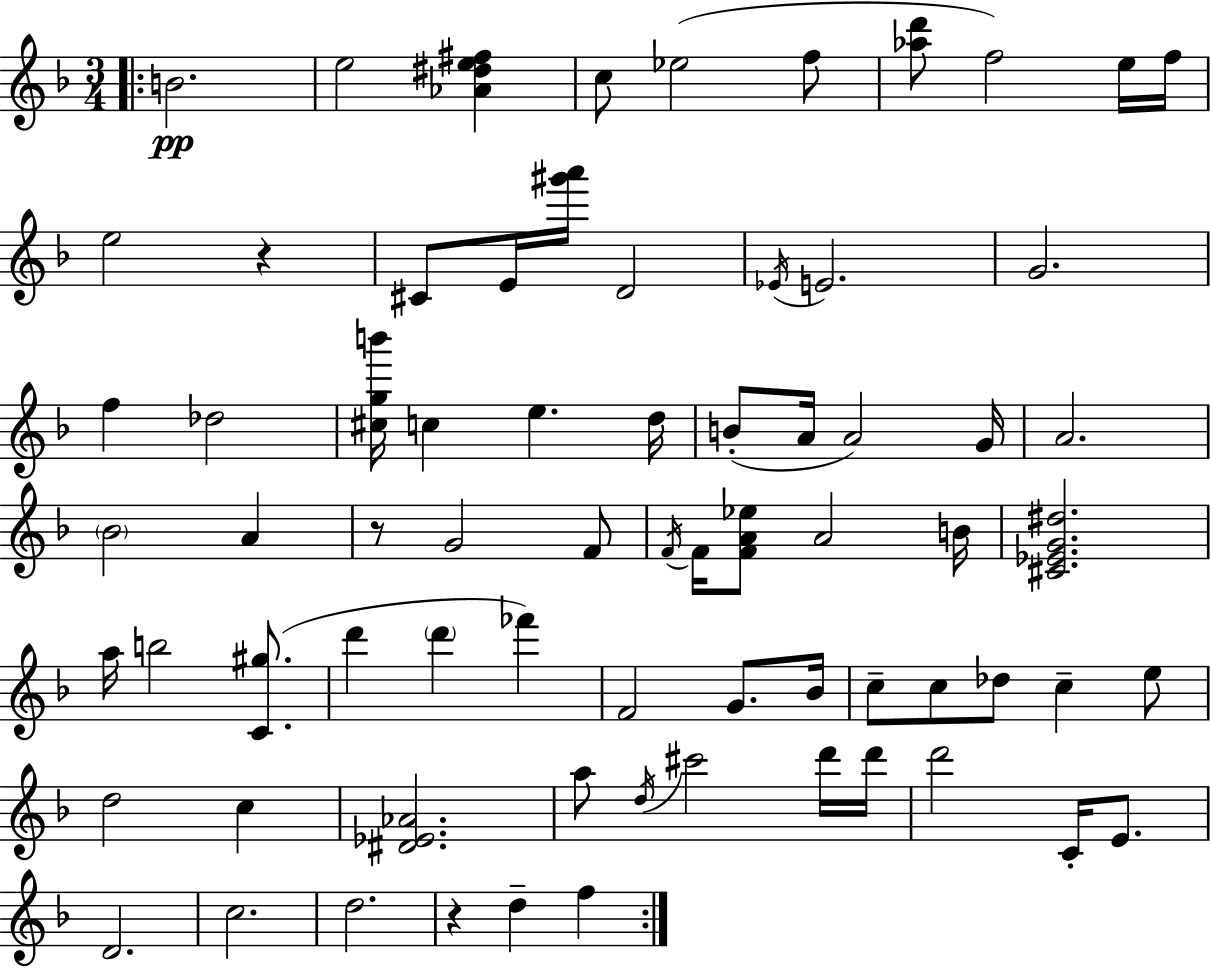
X:1
T:
M:3/4
L:1/8
K:Dm
|: !pp!=B6 | e4 [_A^de^f]2 | c (_e4 f | [_ad'] f4) e/2 f/2 |
e4 z2 | ^C E/2 [^g'a']/2 D4 | {/_E/2} =E6 | G6 |
f2 _d4 | [^cg=b']/2 =c2 e3 d/2 | (.=B A/2 A4) G/2 | A6 |
B4 A2 | z G4 F | {/F/2} F/2 [FA_e] A4 =B/2 | [^C_EG^d]6 |
a/2 =b4 ([C^g]3/2 | d'2 d'2 _f'2) | F4 G3/2 B/2 | !tenuto!c c _d !tenuto!c2 e |
d4 c2 | [^D_E_A]6 | a {/d/2} ^c'4 d'/2 d'/2 | d'4 .C/2 E3/2 |
D6 | c6 | d6 | z2 !tenuto!d2 f2 :|